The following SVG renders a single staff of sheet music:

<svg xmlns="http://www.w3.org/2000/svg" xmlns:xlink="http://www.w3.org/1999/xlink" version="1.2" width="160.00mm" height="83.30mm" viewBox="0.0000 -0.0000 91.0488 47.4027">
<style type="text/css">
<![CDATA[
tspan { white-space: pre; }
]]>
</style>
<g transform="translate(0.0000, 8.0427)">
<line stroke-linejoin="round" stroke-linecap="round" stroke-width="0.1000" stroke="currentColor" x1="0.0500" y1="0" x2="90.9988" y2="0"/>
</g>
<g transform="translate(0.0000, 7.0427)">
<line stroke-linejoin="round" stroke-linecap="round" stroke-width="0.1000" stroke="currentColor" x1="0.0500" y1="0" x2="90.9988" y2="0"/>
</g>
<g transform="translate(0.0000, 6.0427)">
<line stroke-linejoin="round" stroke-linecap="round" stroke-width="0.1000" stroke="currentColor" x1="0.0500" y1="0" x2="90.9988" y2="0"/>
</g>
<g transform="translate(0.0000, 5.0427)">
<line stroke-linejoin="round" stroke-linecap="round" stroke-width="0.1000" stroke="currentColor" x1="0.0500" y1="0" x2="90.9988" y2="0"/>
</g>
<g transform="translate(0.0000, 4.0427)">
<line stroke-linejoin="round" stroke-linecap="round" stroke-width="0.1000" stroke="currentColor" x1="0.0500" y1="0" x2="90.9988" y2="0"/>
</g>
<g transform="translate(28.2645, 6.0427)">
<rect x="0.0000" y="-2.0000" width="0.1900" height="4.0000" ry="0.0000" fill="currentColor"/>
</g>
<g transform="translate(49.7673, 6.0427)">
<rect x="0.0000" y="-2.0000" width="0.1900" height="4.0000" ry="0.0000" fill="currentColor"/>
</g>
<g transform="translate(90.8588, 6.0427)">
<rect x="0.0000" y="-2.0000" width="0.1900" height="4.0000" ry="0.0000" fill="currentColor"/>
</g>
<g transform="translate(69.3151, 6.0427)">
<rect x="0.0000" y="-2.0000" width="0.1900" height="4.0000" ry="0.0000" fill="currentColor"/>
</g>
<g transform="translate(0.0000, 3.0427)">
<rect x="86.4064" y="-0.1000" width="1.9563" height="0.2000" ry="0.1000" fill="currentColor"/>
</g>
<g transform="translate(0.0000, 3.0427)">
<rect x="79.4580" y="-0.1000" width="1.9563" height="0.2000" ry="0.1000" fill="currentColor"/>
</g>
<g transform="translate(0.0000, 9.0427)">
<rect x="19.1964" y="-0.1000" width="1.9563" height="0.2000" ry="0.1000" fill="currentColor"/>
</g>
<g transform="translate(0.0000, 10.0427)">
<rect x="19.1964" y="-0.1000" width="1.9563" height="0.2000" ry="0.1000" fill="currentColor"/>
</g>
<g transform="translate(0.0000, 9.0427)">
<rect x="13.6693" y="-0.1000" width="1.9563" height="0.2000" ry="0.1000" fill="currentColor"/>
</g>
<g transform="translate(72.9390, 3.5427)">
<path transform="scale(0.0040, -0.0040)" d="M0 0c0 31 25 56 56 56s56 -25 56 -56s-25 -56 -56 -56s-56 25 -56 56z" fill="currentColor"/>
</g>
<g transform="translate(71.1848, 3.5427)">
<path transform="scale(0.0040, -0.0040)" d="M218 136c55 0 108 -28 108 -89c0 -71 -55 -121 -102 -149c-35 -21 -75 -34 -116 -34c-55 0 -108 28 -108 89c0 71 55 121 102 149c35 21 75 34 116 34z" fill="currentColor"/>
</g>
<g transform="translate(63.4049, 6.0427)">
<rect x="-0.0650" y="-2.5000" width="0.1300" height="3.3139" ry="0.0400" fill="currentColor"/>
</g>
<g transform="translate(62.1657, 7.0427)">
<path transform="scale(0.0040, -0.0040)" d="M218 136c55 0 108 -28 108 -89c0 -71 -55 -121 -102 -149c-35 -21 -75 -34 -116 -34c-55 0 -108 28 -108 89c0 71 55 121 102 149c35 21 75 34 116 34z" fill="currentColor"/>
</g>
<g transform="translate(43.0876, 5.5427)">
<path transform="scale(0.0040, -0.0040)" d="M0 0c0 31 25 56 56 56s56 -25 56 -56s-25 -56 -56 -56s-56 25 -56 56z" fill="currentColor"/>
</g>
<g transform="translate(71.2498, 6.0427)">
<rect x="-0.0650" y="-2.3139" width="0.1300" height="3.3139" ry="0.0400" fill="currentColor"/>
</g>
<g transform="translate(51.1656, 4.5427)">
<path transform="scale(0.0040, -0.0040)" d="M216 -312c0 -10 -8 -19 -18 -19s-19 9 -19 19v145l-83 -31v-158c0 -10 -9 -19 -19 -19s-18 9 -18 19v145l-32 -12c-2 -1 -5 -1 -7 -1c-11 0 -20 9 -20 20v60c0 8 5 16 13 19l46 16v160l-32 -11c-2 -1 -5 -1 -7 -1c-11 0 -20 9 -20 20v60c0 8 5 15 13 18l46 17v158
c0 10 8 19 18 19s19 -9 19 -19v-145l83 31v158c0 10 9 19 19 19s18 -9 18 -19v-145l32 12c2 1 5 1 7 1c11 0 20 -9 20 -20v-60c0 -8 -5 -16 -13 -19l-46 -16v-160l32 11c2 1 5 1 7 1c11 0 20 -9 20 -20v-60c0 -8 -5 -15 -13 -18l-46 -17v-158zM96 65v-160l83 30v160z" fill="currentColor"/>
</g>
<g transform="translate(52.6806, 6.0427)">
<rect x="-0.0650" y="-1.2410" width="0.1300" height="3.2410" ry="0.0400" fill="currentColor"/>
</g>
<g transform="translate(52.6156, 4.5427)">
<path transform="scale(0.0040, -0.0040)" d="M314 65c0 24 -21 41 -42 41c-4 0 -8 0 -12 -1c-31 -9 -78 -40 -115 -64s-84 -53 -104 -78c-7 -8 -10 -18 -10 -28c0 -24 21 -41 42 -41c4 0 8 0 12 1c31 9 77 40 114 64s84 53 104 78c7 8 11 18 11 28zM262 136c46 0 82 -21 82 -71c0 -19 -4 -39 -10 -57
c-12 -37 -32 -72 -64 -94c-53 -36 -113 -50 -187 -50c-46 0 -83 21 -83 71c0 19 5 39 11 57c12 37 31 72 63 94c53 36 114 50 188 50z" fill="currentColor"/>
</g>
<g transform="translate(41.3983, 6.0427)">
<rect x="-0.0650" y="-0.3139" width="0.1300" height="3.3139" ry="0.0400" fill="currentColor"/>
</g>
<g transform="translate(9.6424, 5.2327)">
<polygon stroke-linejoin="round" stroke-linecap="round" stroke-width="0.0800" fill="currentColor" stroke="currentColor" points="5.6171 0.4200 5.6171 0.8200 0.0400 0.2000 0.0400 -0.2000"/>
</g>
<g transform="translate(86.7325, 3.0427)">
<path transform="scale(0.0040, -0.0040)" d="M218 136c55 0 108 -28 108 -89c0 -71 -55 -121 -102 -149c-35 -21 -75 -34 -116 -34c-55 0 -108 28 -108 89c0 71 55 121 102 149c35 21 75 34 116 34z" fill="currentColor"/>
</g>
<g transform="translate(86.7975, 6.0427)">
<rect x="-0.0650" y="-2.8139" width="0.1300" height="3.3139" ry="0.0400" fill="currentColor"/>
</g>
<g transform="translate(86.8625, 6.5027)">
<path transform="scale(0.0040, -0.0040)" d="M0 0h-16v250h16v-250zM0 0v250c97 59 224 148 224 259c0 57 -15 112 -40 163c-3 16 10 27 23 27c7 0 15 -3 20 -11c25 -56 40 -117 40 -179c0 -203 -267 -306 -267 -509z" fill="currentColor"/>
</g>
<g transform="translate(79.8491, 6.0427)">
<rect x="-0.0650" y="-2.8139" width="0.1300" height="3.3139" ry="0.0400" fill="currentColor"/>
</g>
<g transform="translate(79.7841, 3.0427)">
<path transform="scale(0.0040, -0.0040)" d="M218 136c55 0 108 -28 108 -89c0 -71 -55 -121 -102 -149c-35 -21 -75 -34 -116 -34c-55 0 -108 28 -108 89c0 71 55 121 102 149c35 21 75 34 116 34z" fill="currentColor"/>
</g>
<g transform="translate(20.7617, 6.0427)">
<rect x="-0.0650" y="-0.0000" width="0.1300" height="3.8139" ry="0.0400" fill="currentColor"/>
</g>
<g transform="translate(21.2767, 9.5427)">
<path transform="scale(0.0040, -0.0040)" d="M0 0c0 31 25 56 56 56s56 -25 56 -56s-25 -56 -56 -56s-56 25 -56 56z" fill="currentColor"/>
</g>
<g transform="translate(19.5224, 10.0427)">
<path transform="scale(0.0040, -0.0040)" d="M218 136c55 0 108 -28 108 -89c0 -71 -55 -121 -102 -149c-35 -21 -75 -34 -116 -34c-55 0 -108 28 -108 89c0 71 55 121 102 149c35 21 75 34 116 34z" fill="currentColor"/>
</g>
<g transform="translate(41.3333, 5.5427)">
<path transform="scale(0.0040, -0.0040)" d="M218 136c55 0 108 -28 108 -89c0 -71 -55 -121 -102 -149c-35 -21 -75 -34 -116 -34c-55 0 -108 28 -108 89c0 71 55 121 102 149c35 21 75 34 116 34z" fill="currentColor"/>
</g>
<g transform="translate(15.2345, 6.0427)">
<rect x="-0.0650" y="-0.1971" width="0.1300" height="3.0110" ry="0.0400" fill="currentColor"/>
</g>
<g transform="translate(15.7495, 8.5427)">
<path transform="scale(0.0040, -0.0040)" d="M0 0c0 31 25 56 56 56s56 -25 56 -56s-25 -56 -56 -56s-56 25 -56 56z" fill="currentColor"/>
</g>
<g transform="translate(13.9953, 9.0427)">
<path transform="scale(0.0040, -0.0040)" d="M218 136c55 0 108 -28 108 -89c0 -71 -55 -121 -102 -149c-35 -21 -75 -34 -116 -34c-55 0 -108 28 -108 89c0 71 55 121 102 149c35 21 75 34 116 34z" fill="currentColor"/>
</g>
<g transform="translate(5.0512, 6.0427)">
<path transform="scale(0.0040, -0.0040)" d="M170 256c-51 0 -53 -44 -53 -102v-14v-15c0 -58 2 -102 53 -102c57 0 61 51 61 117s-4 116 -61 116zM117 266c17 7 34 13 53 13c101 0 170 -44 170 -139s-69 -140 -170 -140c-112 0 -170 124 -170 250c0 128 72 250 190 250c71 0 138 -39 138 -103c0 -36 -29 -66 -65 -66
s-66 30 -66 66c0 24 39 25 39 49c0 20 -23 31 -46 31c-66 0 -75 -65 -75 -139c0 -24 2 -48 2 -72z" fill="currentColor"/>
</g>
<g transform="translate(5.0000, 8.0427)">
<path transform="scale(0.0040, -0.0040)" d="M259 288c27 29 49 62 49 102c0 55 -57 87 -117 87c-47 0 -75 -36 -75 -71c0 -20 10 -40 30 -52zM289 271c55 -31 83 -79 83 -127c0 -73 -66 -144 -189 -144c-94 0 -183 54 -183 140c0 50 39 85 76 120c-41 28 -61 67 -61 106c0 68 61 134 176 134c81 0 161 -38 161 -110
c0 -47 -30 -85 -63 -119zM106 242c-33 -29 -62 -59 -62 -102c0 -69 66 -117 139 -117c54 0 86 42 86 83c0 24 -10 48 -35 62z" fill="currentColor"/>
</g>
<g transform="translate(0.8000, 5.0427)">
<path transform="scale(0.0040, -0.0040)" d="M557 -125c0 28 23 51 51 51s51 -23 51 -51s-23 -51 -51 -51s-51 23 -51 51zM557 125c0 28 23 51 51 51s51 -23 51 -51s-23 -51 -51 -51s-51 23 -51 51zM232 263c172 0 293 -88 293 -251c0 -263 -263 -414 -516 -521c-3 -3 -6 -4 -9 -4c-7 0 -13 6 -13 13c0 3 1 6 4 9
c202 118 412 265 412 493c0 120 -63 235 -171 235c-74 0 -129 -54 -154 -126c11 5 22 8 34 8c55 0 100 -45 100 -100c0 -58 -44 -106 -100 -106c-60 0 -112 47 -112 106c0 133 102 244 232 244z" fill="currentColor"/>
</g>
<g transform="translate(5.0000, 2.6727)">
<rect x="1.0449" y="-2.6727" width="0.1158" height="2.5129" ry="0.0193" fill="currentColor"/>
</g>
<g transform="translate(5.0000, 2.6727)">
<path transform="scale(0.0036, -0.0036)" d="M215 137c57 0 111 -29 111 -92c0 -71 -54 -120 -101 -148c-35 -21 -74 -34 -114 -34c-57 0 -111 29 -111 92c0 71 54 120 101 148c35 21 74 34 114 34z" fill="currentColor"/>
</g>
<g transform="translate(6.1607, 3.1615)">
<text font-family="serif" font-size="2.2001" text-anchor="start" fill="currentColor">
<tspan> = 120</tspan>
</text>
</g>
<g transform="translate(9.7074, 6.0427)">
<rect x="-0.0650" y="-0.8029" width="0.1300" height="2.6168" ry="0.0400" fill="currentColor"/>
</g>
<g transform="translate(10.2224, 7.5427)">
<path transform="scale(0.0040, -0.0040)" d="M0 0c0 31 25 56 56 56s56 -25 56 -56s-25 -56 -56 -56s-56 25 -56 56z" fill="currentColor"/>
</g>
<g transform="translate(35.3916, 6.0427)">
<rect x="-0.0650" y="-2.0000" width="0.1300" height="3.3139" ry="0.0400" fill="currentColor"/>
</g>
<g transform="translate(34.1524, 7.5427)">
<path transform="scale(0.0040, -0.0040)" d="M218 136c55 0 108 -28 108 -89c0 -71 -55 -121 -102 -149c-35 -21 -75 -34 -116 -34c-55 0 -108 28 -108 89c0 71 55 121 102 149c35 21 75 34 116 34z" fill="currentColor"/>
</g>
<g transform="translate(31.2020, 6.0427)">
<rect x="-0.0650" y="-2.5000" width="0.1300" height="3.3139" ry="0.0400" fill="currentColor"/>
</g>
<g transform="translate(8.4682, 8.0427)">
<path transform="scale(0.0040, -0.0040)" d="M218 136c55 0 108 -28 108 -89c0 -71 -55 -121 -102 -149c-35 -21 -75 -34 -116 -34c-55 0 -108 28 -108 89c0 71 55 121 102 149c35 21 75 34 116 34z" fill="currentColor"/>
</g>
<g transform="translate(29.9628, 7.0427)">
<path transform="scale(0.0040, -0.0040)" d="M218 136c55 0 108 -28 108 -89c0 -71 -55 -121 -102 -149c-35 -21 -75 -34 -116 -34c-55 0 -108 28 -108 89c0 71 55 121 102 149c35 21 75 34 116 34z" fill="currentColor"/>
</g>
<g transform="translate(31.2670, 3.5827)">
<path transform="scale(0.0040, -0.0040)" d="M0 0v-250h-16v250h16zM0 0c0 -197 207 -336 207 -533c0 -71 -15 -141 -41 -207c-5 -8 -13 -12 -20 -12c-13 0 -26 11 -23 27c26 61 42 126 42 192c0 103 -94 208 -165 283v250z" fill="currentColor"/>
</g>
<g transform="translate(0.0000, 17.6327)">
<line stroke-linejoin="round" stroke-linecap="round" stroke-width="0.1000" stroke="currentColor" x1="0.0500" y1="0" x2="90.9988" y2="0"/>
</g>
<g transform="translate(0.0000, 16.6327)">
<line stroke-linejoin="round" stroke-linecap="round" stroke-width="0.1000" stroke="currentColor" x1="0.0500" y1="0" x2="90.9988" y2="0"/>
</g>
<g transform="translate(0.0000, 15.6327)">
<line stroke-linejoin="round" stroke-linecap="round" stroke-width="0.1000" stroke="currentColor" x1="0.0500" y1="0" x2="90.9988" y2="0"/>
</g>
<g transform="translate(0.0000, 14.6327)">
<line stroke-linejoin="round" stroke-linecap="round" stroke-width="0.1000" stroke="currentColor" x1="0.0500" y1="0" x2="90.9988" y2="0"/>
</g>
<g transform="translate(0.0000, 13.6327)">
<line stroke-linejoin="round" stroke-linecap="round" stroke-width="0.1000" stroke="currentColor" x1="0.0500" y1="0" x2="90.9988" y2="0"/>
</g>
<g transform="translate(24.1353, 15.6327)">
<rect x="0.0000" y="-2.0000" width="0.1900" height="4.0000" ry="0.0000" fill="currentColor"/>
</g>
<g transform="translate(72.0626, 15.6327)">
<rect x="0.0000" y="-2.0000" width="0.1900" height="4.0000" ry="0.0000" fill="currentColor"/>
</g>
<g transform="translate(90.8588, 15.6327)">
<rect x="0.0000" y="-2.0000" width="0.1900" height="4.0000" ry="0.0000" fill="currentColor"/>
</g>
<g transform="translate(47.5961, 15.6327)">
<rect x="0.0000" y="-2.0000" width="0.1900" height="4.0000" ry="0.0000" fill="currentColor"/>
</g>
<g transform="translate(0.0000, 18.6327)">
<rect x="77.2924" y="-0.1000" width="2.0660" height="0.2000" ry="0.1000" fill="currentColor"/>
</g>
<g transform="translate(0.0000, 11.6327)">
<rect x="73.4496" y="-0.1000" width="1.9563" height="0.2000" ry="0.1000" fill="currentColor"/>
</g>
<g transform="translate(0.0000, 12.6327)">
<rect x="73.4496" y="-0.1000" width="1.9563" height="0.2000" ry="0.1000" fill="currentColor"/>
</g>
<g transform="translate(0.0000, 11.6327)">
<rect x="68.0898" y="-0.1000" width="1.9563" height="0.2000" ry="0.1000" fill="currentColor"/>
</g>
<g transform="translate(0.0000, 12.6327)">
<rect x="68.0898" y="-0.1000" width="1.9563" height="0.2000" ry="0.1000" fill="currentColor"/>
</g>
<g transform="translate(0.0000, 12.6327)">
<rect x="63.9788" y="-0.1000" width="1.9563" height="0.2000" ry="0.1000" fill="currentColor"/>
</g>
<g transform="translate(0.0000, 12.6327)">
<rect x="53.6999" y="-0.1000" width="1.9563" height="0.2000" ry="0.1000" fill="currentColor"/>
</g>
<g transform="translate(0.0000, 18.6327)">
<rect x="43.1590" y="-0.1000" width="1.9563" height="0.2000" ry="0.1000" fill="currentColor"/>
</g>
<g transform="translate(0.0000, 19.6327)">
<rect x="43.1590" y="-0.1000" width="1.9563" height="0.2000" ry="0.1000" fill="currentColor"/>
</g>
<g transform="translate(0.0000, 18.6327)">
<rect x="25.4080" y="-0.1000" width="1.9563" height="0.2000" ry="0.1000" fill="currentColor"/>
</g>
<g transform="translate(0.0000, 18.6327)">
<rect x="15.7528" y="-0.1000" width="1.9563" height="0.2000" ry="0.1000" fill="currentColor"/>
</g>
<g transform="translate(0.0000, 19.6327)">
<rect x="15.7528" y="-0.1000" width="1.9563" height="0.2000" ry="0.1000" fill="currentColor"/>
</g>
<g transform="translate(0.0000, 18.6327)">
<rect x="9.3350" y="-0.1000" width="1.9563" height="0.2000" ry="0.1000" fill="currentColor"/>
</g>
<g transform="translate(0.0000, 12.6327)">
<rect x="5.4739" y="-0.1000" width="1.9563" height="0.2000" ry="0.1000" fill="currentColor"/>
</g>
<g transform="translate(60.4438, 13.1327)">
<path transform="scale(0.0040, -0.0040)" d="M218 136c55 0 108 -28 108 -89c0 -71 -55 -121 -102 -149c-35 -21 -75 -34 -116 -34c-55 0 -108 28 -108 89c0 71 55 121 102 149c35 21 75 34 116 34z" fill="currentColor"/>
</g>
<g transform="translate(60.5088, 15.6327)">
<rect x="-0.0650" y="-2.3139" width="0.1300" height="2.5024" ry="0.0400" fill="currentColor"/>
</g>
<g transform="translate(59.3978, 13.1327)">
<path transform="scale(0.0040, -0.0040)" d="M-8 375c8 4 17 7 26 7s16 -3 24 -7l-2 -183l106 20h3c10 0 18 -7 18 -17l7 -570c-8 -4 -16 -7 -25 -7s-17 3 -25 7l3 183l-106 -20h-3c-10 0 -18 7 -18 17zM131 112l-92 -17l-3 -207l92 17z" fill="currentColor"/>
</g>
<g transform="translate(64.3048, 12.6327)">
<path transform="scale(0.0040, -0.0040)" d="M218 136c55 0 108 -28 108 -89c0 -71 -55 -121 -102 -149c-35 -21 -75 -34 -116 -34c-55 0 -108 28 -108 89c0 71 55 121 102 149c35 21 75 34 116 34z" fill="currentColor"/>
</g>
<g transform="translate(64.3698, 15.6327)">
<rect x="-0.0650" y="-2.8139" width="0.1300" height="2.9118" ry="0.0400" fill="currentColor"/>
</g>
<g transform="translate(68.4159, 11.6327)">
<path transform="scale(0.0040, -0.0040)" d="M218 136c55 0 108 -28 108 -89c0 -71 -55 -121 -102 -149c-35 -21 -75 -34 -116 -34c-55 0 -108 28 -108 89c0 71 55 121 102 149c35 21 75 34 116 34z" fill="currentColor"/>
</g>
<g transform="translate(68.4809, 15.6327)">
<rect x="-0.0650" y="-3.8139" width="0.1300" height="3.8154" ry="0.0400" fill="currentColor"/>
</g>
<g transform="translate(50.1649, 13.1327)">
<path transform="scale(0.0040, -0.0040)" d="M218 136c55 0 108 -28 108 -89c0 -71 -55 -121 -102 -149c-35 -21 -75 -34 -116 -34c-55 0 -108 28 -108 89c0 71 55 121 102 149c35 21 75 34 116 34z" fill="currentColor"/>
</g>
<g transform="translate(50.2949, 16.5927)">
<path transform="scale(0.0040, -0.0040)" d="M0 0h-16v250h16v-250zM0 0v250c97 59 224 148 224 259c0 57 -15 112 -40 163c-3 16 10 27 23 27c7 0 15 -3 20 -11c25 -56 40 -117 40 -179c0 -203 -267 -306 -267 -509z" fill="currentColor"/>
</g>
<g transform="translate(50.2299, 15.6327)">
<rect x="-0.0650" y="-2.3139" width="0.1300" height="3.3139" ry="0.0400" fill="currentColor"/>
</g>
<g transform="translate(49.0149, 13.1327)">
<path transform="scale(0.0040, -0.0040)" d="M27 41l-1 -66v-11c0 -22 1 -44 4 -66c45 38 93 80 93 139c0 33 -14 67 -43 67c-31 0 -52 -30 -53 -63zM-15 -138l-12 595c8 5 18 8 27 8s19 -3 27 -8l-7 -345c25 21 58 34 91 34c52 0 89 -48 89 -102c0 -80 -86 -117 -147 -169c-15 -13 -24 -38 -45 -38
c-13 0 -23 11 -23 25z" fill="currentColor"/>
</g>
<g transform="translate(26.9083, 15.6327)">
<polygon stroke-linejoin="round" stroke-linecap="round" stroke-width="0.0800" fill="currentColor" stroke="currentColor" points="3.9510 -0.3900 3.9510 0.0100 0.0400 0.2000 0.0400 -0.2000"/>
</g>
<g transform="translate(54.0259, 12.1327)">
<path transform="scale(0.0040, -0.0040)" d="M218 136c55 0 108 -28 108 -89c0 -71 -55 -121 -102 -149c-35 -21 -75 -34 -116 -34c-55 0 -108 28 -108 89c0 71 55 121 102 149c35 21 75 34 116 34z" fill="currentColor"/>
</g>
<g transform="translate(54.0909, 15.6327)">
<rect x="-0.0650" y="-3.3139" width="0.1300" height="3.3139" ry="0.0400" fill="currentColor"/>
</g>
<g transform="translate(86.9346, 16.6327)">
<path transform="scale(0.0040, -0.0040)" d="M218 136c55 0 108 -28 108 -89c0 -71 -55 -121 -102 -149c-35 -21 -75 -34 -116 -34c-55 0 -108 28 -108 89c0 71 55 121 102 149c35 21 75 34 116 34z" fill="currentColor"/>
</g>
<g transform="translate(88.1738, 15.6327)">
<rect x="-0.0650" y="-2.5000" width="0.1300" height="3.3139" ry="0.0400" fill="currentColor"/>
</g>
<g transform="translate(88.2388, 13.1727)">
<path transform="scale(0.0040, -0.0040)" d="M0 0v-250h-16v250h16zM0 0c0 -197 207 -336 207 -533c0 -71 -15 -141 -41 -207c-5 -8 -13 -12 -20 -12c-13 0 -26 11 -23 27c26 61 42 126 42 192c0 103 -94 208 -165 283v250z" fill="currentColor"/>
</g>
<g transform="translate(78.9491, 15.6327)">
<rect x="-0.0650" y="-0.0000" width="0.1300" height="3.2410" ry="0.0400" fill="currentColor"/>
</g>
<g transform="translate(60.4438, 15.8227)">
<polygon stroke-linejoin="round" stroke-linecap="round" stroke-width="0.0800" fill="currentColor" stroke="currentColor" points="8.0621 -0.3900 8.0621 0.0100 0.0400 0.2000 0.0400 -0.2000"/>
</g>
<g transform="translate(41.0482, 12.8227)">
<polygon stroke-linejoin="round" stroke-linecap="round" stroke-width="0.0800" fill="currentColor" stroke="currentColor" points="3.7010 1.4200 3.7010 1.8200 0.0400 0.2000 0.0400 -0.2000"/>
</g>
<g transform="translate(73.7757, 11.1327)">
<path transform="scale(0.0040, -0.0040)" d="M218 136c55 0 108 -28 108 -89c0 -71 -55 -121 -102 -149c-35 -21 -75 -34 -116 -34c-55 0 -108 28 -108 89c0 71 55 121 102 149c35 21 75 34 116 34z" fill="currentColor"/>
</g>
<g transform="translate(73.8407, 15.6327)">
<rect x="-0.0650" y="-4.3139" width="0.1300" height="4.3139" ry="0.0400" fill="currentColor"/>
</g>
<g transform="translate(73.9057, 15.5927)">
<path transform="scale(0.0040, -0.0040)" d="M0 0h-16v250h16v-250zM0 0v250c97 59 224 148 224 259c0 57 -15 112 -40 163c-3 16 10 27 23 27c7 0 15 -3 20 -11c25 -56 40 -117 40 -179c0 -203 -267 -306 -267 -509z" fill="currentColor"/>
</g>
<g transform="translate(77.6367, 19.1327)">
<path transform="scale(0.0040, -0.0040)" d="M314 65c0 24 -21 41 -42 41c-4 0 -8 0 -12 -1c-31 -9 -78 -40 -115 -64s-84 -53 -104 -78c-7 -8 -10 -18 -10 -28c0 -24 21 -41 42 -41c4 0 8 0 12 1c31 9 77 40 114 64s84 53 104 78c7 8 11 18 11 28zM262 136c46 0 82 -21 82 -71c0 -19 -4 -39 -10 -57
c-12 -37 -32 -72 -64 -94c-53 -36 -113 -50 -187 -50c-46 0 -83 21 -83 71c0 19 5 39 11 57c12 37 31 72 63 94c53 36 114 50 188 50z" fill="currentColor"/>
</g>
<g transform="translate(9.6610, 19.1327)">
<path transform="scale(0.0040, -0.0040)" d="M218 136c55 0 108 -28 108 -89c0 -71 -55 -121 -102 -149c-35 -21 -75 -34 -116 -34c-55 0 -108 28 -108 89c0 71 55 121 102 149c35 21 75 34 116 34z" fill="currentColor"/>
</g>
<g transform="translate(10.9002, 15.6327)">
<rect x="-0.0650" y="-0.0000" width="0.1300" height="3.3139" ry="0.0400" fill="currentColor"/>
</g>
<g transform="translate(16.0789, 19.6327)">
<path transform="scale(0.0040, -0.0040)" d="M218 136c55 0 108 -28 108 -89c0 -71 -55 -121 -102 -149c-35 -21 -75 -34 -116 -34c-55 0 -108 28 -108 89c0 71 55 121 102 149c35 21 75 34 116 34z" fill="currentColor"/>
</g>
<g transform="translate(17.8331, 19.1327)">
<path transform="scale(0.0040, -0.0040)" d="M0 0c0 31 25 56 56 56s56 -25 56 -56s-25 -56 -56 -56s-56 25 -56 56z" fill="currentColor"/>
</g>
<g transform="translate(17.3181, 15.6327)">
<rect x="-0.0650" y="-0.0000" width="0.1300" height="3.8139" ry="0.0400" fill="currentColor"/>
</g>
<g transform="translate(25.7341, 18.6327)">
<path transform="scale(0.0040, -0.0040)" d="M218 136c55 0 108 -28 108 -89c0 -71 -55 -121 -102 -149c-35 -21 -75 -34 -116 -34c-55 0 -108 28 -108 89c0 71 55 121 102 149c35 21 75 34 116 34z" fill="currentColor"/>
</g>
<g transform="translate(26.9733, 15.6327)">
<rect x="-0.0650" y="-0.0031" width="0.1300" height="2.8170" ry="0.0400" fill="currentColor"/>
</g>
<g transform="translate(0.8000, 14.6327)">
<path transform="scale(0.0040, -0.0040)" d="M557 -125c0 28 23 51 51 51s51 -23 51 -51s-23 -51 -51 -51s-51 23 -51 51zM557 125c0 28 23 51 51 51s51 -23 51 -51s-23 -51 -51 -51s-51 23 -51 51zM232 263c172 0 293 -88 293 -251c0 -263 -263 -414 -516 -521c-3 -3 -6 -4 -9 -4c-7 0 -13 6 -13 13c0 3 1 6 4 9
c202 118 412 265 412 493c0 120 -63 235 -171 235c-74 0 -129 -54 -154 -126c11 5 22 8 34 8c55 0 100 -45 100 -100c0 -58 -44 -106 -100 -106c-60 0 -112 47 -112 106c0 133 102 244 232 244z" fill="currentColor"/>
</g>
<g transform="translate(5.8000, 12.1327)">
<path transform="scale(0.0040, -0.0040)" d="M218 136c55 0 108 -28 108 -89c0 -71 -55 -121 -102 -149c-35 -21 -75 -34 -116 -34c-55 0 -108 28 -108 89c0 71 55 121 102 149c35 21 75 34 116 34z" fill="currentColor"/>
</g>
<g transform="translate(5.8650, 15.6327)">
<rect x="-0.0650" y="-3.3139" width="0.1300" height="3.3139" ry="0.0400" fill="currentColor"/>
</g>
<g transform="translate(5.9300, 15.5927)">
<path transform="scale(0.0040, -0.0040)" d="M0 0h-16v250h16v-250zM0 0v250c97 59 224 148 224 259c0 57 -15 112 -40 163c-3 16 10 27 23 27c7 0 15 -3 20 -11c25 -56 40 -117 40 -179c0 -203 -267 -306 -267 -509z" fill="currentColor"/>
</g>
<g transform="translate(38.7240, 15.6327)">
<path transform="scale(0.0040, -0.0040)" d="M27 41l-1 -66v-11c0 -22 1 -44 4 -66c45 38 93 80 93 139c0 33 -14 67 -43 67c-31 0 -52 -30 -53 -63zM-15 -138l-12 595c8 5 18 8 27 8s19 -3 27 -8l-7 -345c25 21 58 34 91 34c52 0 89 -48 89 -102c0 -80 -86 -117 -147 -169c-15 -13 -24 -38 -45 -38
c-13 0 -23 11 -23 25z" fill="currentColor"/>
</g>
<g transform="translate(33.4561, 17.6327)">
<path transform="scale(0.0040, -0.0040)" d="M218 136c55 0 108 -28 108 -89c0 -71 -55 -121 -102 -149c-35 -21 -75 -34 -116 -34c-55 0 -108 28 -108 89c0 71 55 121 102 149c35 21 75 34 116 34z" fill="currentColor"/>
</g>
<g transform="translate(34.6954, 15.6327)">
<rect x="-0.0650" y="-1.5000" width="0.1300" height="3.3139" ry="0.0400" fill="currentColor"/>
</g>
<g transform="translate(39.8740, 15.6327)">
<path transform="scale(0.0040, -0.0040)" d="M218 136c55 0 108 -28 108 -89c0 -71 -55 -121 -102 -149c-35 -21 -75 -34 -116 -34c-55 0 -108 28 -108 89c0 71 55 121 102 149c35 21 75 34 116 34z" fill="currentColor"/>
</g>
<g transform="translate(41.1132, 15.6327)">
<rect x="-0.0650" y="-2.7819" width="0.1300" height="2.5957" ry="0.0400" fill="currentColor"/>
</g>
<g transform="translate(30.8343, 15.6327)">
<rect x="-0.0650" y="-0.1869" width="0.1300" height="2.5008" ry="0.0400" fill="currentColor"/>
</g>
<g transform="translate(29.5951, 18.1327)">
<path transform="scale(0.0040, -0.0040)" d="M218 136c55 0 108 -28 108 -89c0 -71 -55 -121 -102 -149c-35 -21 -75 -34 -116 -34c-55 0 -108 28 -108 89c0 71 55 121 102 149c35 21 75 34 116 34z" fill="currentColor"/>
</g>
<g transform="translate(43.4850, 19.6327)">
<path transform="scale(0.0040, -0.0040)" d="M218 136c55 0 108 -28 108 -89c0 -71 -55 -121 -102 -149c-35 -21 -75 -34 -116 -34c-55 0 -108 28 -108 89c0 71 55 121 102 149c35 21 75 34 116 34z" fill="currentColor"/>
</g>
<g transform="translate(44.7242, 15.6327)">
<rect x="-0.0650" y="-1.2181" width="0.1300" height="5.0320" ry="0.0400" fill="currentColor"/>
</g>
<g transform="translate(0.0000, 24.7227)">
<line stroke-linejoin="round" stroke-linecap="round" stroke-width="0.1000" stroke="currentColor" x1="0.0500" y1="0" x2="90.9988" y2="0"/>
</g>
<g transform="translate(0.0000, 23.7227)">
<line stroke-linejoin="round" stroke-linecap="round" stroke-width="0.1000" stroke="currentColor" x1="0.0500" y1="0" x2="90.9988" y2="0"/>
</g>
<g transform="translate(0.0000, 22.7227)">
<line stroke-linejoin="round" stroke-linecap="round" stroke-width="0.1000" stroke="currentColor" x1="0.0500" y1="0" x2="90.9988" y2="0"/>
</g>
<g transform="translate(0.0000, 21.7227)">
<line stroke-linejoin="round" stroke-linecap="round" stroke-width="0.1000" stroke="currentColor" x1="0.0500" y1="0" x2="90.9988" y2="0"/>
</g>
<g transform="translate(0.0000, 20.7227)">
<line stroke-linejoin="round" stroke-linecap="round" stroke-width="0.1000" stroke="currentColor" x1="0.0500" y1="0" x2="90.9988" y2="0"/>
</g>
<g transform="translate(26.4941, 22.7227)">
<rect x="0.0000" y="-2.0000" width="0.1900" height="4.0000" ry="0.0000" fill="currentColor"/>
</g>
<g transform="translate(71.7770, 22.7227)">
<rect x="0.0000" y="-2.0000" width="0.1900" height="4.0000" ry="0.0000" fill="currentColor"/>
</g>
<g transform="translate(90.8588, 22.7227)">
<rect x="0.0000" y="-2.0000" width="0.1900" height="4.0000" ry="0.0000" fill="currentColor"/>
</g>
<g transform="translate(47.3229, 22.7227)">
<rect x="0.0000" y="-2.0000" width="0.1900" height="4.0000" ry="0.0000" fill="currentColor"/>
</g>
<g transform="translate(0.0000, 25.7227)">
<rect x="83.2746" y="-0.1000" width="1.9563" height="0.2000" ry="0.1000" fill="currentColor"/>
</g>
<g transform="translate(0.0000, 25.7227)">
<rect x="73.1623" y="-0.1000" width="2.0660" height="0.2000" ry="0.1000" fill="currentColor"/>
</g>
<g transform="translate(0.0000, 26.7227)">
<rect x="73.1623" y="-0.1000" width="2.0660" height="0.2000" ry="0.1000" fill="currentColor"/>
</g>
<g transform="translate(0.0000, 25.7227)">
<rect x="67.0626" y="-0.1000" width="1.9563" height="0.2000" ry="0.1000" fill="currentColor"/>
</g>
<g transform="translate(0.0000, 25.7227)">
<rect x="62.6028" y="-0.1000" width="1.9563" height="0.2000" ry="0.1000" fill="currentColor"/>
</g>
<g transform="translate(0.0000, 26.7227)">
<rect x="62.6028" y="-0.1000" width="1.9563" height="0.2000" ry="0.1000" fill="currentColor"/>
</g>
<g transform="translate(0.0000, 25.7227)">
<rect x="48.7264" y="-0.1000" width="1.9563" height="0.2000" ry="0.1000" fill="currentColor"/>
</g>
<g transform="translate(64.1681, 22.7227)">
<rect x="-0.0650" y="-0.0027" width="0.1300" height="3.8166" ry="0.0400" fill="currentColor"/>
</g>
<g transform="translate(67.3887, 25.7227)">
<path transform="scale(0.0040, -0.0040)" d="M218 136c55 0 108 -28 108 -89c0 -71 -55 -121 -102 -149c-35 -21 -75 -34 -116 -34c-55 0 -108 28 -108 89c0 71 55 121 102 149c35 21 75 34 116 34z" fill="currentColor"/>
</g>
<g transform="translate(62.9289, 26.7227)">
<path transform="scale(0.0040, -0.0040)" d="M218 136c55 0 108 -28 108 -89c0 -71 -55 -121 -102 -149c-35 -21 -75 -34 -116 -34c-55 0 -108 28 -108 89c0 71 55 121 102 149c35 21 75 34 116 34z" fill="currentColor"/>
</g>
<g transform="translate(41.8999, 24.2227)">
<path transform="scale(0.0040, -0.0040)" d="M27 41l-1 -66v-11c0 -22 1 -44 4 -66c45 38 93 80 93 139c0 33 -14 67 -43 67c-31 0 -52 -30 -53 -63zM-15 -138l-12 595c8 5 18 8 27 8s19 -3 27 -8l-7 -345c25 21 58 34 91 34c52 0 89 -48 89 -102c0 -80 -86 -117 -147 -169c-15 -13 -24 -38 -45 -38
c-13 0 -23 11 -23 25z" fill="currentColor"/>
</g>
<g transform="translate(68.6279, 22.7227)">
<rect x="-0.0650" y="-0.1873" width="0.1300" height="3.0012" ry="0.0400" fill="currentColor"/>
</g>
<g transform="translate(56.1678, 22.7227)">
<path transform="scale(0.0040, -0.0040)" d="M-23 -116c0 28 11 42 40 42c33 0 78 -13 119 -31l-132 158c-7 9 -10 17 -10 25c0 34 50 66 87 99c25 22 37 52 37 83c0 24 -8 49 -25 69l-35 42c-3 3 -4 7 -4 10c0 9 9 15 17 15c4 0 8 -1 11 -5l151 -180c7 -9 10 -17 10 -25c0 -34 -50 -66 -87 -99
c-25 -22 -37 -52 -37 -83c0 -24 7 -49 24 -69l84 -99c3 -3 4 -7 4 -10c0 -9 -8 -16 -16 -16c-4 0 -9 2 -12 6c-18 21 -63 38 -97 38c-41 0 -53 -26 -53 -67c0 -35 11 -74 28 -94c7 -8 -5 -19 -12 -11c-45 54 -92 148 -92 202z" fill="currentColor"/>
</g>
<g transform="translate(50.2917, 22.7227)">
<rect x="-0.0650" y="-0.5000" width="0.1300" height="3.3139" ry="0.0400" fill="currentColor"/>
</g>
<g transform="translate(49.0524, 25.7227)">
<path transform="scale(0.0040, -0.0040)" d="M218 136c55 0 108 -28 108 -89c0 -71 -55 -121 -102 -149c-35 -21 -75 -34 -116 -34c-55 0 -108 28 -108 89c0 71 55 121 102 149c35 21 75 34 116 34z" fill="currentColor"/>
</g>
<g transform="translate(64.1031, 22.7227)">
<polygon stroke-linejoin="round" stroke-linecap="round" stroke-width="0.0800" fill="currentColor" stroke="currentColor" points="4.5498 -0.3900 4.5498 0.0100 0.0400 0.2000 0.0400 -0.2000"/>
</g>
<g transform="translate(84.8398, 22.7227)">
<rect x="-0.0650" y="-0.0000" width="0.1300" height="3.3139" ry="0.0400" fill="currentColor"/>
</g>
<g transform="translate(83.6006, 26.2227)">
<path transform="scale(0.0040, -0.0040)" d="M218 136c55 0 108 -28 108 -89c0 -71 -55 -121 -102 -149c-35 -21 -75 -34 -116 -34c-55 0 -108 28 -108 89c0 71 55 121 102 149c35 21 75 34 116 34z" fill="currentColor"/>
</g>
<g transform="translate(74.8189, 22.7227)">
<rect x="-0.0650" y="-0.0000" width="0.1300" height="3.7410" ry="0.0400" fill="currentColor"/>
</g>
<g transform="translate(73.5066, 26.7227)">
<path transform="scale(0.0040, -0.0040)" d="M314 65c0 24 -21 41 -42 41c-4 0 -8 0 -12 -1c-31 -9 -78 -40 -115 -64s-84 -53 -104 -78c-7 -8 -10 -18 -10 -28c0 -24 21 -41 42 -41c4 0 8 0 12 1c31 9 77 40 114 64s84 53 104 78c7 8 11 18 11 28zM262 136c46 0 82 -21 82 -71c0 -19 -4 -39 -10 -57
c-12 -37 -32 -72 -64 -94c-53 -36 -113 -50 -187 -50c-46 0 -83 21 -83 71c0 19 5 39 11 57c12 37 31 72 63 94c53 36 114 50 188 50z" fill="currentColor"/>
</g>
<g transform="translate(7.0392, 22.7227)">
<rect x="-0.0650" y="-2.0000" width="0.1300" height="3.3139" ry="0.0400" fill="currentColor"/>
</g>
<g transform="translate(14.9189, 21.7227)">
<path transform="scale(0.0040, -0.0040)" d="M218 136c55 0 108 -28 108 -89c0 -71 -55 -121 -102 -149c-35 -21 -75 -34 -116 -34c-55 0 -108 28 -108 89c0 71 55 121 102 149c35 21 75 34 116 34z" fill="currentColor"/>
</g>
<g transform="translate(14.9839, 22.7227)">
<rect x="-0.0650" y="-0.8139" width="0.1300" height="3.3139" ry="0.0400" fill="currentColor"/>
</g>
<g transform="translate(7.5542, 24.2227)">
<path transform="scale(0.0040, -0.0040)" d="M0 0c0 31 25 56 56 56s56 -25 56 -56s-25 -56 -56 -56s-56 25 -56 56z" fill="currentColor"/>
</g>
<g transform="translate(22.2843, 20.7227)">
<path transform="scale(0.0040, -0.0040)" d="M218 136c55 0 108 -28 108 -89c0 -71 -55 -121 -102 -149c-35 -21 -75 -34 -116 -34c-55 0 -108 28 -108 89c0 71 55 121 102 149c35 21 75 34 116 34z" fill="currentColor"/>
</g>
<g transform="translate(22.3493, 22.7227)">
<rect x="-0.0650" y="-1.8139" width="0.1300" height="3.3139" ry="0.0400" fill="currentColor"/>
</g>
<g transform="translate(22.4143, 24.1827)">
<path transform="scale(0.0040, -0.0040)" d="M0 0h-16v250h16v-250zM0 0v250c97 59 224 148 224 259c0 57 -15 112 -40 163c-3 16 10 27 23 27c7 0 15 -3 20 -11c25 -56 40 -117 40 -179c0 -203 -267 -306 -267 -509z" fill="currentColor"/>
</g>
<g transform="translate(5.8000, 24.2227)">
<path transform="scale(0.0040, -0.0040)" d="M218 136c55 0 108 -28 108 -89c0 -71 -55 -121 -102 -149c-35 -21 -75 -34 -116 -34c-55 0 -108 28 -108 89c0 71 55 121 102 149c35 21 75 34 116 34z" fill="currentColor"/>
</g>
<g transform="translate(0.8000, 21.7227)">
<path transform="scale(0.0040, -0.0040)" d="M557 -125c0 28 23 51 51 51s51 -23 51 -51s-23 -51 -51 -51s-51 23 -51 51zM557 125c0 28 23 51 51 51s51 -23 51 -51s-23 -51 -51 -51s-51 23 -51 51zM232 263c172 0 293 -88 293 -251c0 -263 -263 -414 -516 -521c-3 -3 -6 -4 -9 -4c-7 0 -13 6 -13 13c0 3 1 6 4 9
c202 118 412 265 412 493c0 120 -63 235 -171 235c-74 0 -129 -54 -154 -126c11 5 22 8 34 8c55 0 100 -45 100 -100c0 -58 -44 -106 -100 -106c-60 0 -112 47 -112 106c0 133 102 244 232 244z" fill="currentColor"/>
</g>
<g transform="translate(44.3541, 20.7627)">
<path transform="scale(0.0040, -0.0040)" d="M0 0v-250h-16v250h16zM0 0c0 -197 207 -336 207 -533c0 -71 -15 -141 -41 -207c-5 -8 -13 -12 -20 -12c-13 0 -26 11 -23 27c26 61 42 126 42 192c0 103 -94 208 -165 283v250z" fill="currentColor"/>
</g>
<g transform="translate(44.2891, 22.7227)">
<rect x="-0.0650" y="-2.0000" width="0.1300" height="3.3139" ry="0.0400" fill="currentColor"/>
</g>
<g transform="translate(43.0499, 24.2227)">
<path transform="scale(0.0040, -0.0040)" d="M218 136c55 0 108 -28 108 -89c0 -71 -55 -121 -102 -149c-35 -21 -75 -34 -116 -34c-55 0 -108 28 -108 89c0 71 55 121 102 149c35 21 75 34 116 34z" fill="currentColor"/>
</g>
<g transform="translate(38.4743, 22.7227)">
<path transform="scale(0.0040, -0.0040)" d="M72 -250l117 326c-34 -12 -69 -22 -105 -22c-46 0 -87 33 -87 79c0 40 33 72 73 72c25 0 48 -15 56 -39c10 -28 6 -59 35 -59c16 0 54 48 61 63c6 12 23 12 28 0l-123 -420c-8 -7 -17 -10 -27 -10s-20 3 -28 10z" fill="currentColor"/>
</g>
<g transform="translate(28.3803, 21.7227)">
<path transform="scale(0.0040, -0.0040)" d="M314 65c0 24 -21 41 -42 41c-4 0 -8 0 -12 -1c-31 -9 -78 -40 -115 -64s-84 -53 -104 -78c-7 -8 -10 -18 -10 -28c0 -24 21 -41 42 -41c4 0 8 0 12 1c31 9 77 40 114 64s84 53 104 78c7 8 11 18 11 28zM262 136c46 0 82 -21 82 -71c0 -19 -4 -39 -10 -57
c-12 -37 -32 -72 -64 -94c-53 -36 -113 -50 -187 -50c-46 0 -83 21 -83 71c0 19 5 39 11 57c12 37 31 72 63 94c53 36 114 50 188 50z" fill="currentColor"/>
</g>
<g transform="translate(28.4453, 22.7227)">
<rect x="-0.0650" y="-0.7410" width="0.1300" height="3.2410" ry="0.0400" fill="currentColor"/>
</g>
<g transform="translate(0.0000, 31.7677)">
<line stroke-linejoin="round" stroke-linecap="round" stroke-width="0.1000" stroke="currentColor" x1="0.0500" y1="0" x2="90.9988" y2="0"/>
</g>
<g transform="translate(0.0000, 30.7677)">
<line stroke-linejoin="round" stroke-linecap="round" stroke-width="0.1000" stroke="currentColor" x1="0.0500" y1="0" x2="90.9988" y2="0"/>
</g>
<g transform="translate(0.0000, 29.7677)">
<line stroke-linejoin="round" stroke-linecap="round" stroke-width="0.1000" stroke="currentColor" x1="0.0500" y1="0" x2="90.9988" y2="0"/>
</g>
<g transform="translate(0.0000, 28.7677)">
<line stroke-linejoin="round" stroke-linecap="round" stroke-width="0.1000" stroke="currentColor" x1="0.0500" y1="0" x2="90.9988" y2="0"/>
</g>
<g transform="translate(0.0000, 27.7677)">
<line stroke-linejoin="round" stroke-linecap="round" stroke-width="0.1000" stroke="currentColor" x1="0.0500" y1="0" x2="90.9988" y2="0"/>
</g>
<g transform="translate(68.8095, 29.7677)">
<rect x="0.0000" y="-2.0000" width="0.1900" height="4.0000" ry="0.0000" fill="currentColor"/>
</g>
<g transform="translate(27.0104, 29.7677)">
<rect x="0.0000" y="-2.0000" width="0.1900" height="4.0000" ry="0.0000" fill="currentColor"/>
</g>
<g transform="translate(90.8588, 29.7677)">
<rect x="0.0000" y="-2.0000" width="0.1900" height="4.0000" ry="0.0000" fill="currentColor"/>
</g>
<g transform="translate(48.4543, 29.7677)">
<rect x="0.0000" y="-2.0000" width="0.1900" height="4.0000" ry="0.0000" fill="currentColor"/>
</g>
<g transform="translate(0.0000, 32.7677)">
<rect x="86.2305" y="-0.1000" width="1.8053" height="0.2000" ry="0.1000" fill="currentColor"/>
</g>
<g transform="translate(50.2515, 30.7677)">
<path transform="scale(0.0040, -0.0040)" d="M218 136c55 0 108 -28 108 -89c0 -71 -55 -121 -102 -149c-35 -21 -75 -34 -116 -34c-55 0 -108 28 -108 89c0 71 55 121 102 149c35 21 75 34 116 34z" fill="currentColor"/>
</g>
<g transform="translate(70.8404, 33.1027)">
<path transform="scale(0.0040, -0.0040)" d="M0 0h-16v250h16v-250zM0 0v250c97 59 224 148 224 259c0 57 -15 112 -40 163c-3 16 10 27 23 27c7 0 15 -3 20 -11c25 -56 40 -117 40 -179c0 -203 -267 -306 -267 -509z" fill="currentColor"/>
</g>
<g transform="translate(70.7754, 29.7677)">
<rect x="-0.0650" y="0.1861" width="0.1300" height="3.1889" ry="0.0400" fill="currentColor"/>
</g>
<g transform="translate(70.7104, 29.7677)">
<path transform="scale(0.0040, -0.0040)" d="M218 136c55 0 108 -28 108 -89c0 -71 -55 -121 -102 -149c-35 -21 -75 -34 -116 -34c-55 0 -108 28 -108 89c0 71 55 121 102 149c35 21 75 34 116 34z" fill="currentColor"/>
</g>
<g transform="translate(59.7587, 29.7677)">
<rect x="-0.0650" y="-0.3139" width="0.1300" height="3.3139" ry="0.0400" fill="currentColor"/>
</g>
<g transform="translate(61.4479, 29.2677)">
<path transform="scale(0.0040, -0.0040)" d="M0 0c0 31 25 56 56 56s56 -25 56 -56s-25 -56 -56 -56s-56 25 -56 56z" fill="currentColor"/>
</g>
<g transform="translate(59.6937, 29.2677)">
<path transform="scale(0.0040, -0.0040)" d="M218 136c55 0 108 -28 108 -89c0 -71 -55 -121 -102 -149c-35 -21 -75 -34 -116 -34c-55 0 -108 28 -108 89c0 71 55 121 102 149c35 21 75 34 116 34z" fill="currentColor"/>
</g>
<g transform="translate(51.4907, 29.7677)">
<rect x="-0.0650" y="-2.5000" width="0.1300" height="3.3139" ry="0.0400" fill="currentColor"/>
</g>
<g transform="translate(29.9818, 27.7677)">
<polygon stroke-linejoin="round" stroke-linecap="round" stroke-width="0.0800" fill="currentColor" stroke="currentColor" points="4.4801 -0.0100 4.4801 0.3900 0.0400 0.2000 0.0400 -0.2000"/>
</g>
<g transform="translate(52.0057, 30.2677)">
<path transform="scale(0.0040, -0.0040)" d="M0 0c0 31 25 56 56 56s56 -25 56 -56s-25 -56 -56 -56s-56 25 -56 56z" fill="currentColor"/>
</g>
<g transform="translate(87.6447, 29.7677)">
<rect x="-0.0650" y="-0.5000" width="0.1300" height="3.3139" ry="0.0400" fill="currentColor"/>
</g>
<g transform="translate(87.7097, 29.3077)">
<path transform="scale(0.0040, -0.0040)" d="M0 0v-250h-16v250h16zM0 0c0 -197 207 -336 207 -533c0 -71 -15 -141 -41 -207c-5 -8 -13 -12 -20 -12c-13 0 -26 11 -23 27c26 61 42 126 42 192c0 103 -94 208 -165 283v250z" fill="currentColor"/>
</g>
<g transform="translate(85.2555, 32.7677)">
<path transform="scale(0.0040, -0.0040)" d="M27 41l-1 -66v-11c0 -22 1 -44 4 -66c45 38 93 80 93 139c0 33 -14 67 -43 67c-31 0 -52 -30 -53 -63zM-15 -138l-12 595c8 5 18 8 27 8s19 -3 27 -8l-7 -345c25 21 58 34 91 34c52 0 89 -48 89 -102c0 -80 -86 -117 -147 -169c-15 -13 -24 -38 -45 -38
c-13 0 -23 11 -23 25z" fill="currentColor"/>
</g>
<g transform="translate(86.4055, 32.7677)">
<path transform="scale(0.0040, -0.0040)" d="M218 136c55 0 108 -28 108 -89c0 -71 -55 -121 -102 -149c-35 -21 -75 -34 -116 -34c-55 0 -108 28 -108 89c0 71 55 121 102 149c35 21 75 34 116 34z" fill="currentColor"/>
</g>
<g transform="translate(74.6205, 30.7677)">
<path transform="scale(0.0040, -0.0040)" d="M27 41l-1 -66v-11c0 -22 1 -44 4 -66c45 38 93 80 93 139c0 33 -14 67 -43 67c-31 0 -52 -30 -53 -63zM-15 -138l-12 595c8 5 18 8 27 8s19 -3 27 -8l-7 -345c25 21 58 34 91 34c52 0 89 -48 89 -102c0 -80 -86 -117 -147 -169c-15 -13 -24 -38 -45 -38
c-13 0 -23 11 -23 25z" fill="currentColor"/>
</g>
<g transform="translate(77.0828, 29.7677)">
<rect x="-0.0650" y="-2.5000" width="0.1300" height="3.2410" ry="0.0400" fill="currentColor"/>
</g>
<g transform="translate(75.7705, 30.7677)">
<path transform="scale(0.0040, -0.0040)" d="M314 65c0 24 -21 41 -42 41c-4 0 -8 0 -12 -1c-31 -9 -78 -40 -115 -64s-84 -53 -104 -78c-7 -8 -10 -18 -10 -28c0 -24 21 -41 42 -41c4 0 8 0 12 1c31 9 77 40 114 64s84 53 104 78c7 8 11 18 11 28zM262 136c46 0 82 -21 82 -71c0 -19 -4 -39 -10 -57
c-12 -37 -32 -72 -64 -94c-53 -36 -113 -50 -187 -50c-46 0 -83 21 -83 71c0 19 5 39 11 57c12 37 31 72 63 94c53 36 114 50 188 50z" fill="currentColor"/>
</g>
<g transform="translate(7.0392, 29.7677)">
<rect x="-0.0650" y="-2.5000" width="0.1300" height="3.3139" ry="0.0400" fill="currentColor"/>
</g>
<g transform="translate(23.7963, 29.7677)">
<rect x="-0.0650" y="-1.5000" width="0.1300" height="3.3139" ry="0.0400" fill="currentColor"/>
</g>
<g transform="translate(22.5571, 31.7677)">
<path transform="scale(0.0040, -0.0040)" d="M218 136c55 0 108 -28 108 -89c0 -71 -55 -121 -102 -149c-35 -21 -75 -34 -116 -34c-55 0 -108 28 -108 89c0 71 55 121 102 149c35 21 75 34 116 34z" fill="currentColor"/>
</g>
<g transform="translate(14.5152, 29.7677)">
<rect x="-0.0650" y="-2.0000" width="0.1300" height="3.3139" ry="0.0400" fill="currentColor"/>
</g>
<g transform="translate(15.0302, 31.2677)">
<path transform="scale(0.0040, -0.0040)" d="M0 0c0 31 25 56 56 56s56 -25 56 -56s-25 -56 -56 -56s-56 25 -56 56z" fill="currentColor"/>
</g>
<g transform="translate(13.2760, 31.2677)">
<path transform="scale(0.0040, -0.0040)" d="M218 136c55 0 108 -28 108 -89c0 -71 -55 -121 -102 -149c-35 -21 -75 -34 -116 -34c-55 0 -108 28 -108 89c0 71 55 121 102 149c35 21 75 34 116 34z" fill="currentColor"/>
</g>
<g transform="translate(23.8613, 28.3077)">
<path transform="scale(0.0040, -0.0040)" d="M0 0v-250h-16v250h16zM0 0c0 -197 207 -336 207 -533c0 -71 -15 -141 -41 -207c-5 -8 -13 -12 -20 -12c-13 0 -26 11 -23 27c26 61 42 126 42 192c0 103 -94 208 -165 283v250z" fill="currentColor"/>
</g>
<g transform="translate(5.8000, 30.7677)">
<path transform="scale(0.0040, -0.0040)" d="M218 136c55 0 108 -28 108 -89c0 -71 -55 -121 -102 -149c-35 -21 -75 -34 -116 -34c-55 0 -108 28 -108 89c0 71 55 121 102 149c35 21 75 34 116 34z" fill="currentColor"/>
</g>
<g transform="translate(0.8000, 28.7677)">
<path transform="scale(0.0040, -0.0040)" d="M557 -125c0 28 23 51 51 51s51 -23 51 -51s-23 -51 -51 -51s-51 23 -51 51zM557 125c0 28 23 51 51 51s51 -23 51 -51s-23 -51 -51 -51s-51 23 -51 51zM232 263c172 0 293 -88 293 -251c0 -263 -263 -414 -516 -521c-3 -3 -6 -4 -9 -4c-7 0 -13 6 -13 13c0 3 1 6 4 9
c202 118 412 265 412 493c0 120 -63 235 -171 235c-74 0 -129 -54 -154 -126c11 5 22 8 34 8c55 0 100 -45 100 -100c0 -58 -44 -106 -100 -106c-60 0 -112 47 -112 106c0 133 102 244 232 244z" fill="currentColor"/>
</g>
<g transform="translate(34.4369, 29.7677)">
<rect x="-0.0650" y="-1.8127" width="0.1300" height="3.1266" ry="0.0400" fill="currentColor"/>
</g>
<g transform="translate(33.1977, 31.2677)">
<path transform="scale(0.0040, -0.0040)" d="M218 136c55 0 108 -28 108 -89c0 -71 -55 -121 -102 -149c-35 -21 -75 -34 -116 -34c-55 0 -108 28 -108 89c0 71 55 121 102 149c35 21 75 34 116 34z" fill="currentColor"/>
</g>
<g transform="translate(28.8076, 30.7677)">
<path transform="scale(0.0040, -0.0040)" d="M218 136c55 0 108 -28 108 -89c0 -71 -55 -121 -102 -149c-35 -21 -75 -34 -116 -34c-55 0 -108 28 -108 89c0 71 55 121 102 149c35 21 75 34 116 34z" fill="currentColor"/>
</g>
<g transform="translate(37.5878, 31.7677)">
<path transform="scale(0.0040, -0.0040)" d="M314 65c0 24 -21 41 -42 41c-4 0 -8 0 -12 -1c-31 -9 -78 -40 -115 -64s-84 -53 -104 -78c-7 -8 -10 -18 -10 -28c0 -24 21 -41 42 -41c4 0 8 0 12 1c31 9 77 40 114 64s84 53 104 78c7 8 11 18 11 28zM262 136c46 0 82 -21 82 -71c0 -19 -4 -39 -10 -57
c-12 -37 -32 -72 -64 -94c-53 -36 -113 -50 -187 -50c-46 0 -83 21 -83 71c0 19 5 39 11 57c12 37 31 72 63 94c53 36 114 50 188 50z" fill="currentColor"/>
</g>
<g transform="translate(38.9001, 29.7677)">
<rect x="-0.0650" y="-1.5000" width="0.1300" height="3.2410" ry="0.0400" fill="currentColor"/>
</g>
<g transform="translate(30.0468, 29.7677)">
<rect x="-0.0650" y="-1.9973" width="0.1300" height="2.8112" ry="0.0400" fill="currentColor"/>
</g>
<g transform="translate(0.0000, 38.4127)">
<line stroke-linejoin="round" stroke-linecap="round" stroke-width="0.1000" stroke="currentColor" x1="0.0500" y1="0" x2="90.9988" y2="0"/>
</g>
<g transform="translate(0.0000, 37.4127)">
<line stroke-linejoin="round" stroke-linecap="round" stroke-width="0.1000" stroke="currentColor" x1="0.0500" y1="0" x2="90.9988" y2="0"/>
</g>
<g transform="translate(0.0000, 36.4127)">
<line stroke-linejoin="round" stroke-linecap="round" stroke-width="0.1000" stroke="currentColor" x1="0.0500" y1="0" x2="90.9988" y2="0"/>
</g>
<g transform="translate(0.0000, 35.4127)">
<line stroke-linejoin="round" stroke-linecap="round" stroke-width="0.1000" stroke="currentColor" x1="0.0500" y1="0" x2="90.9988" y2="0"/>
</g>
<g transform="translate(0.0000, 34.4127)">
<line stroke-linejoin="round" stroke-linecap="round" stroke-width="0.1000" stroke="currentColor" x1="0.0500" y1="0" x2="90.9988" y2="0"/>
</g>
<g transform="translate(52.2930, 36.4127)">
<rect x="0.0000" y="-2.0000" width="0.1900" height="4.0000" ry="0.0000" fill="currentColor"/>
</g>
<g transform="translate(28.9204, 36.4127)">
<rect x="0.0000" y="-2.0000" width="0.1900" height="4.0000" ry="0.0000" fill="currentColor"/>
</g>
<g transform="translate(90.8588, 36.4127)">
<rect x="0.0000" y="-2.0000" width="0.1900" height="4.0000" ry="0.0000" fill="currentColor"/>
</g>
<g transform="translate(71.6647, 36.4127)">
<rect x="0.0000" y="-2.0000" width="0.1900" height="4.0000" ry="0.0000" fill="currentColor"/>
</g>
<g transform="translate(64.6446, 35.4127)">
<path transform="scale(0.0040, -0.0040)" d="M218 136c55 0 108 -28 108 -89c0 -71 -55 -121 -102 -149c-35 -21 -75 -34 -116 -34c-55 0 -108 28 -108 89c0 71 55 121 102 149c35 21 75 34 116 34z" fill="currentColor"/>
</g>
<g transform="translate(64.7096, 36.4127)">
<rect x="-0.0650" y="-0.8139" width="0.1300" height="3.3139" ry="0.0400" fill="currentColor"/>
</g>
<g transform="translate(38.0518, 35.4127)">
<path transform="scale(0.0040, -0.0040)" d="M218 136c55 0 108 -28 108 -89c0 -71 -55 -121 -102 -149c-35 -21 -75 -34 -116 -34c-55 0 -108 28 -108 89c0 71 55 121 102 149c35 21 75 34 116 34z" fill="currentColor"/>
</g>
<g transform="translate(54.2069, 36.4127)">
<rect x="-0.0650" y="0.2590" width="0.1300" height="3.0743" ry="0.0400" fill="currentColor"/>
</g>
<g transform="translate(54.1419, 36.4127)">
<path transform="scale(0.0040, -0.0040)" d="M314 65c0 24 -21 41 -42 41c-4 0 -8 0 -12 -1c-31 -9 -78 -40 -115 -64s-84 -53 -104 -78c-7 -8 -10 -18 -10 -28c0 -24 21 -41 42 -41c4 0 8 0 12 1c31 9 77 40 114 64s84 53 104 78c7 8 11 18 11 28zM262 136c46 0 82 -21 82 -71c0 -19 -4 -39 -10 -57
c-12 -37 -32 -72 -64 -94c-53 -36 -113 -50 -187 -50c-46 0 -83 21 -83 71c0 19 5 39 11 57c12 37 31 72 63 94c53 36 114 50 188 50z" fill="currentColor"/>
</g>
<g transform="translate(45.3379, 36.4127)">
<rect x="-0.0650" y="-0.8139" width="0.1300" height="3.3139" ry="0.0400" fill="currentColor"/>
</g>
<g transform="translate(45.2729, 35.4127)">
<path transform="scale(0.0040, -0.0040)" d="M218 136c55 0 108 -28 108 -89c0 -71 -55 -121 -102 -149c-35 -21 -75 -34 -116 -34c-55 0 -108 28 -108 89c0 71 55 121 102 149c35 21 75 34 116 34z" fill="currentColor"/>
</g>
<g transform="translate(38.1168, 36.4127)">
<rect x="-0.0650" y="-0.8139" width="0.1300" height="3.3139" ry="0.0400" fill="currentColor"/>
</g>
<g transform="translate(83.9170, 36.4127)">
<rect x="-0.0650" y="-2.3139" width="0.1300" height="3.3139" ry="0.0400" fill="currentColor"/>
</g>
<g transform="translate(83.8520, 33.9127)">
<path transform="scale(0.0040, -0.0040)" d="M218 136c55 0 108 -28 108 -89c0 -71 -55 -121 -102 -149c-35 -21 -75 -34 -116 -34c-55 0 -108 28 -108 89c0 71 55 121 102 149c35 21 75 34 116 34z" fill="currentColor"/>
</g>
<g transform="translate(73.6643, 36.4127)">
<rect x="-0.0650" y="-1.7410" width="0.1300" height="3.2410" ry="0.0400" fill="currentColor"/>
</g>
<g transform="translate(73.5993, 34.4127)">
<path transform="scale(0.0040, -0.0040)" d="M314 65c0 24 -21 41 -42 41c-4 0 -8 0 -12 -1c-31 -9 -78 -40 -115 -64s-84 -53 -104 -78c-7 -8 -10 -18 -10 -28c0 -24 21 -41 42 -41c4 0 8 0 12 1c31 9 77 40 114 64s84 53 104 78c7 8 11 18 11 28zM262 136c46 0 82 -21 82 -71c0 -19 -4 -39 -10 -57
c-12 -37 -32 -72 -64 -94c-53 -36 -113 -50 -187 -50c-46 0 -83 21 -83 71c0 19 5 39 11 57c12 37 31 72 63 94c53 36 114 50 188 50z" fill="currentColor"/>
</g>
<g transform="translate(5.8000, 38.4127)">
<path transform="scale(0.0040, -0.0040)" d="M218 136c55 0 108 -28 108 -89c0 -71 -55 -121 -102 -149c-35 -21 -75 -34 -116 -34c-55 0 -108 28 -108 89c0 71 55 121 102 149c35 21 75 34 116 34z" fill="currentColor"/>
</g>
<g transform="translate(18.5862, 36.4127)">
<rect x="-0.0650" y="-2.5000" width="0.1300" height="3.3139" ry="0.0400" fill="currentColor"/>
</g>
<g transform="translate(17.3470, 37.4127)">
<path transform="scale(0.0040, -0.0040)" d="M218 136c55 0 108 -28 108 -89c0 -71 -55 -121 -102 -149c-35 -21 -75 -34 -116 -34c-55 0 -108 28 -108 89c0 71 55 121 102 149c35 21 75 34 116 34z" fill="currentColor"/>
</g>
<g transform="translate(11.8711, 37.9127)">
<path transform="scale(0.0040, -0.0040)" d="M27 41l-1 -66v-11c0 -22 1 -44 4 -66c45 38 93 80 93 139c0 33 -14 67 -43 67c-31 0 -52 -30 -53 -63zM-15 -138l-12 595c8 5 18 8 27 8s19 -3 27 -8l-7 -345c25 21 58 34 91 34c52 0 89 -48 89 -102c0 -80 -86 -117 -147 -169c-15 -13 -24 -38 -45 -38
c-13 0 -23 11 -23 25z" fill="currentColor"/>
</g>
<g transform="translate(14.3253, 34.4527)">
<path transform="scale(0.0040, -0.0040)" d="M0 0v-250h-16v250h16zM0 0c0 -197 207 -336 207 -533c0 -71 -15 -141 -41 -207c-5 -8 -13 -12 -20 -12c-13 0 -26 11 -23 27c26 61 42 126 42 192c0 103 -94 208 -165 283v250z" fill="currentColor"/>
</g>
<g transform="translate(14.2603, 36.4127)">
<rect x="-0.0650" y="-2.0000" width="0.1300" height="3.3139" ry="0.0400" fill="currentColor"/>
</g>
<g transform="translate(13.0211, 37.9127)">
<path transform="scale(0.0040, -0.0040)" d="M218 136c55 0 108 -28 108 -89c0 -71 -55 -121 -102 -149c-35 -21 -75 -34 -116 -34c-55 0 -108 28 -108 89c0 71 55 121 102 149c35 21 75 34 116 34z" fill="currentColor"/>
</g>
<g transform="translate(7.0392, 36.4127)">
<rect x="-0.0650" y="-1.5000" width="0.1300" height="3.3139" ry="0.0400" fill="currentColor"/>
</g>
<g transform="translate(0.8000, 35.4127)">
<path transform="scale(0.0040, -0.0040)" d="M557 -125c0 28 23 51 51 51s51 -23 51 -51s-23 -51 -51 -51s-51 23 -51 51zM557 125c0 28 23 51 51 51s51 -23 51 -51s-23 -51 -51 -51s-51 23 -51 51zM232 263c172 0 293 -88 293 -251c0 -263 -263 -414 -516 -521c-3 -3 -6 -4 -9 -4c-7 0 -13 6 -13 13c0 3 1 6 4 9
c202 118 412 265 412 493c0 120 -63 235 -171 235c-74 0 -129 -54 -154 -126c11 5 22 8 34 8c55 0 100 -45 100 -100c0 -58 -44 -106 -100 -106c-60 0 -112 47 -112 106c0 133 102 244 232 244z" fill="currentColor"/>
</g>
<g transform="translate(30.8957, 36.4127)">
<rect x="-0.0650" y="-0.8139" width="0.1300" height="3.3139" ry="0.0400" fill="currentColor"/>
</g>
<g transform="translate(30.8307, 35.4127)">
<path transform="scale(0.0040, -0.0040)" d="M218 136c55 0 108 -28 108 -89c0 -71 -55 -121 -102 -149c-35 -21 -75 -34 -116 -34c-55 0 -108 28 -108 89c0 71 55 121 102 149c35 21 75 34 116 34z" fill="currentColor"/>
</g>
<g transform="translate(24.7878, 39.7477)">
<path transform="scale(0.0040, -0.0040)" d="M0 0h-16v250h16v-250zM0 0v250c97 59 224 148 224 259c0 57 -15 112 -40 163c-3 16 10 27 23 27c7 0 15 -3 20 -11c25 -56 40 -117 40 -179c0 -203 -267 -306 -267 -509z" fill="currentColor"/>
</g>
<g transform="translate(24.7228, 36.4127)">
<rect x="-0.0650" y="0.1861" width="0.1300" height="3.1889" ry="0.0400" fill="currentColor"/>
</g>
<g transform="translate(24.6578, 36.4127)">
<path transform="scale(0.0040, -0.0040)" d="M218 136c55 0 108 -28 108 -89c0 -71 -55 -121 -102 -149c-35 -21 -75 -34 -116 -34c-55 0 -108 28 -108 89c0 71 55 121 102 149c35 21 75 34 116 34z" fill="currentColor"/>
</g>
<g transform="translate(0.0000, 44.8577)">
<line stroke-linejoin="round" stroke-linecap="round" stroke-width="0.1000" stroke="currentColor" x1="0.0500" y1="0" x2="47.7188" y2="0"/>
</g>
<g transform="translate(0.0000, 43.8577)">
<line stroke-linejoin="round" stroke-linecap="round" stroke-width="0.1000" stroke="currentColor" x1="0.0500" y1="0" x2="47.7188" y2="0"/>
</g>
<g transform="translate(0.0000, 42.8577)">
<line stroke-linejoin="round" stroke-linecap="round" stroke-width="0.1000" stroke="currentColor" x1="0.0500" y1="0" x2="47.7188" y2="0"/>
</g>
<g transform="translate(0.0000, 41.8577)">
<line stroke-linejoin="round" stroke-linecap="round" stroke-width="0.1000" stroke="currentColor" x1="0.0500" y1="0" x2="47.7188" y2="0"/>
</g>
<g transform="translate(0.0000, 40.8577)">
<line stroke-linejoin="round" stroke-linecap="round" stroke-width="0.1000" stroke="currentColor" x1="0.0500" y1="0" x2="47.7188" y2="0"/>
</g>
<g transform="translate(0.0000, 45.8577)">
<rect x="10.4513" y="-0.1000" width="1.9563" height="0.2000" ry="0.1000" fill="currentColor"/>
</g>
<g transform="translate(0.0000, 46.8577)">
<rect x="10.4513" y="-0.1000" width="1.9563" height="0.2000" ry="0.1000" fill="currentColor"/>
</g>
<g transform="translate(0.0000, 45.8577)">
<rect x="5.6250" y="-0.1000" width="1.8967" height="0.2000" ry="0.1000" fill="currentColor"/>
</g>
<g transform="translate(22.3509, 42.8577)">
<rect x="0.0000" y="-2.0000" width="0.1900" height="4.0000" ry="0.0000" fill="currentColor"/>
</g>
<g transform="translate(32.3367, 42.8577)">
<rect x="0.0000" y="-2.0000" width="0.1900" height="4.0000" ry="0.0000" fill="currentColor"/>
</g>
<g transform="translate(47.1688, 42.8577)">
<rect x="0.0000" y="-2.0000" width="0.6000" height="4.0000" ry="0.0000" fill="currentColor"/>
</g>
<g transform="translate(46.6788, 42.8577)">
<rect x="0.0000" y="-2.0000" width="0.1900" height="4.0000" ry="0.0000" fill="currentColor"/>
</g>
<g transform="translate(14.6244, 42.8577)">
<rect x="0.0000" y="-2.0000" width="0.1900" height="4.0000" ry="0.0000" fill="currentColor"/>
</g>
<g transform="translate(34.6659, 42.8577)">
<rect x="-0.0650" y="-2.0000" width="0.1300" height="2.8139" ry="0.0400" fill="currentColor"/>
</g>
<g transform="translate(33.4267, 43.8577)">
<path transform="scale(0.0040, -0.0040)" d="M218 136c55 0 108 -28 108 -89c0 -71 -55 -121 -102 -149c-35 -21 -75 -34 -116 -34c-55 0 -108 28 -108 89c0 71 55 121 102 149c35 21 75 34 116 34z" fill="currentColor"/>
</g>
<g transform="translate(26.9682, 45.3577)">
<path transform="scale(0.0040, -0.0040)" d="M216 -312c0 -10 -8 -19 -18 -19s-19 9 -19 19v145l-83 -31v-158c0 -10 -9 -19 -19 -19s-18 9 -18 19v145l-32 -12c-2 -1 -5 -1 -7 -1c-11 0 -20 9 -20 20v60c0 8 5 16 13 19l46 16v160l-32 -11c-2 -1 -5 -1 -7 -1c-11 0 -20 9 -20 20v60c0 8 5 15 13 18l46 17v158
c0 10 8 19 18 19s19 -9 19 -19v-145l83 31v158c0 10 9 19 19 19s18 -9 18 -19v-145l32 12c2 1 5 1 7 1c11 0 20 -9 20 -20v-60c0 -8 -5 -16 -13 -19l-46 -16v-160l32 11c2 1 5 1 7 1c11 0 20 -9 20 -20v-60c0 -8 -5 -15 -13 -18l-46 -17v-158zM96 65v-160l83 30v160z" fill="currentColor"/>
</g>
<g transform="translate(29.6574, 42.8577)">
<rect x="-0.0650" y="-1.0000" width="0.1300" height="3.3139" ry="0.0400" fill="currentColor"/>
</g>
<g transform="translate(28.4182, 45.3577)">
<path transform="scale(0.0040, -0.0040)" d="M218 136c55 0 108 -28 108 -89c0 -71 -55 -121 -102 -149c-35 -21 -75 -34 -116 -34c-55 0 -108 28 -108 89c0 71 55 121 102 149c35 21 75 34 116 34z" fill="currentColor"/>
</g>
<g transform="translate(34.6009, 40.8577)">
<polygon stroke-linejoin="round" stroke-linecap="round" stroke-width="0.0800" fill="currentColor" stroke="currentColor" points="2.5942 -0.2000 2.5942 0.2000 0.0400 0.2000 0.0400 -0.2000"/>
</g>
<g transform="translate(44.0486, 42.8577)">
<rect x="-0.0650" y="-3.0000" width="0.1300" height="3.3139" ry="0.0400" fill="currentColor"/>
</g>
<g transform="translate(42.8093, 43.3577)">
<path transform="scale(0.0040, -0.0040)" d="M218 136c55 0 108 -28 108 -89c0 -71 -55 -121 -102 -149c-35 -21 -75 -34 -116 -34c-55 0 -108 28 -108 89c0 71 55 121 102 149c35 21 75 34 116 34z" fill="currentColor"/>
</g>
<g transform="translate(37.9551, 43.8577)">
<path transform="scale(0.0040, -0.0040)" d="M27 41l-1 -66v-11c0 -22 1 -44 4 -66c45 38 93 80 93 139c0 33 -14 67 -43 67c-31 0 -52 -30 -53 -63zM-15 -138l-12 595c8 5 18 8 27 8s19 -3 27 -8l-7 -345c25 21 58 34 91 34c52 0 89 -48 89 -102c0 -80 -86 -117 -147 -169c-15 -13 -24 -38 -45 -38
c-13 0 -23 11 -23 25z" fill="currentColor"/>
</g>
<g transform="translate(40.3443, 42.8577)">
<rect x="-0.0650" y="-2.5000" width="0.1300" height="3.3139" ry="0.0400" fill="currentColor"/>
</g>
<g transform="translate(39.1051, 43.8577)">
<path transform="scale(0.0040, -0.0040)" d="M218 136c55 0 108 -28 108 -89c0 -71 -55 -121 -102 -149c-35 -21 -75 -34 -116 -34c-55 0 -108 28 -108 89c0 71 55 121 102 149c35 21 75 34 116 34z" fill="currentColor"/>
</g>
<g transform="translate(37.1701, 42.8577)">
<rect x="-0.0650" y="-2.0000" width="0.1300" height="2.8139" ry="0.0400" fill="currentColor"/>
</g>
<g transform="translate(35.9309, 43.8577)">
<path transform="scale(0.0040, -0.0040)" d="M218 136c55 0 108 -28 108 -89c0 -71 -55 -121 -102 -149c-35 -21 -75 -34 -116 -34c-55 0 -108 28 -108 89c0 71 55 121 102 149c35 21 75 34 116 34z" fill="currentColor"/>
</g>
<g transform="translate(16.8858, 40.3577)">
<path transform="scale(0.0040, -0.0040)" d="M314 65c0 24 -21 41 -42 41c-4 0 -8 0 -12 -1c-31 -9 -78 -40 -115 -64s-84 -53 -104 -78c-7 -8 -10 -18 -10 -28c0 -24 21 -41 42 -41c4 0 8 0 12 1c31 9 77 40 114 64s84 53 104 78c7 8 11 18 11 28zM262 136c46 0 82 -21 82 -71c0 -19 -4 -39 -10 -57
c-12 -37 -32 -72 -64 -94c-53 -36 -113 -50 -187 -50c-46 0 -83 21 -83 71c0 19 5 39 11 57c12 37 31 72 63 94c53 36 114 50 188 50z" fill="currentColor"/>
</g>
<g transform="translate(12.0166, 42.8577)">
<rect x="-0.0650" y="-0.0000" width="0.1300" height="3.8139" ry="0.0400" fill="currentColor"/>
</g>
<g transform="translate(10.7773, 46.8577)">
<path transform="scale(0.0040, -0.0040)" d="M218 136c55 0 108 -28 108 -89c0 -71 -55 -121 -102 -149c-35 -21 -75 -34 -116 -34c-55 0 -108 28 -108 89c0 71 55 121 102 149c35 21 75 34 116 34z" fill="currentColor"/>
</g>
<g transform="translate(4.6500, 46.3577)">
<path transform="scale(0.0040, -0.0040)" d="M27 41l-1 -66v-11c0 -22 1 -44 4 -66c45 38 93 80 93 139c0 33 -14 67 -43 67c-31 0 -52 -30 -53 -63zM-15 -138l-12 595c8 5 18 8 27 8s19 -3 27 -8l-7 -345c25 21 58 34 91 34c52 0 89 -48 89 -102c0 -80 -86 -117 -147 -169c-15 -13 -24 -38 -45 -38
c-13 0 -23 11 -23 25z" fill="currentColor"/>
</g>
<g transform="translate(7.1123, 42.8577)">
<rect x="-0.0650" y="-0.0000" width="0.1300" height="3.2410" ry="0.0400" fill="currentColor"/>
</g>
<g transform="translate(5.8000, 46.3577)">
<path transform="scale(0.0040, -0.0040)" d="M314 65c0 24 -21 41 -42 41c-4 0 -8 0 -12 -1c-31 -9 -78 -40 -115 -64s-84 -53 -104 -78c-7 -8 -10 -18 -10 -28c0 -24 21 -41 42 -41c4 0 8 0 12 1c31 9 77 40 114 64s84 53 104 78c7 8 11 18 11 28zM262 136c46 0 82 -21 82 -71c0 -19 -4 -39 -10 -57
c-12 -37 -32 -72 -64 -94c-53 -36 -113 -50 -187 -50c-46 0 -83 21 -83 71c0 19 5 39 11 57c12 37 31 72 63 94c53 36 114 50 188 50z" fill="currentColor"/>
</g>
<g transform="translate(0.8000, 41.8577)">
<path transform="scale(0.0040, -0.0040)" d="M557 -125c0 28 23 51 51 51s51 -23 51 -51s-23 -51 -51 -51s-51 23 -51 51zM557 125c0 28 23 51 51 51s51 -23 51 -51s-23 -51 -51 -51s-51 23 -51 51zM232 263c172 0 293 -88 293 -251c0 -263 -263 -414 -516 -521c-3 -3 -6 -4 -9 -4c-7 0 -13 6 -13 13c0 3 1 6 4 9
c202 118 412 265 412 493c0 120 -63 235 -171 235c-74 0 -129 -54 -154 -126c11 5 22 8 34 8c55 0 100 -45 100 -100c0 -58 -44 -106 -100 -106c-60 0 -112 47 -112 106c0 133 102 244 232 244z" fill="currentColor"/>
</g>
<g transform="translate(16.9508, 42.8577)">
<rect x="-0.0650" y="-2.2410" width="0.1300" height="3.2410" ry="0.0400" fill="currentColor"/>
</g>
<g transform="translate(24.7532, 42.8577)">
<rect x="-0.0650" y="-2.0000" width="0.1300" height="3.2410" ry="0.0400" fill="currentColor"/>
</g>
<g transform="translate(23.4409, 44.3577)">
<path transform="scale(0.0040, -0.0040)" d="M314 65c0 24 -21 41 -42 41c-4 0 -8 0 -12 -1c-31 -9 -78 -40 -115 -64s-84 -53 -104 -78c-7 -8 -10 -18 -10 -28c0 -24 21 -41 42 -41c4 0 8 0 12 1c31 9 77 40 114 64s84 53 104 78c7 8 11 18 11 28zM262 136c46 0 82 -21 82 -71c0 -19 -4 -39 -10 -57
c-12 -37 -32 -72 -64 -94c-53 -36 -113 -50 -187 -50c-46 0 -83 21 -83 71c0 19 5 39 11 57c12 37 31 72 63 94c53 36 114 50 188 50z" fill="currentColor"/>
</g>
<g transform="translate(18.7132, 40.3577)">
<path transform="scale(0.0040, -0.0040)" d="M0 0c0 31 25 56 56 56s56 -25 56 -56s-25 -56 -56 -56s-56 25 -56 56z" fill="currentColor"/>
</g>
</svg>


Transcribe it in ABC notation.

X:1
T:
M:6/8
L:1/8
Q:1/4=120
K:C clef=bass
G,,3/2 E,,3/2 C,,3 | B,, A,,2 E,3 | ^G,4 B,,2 | B,3 C2 C |
D D,,2 C,,3 | E,, F,, G,,2 _D, C,, | _B, D2 =B, C E | F D,,4 B,, |
A,,3 F,2 A, | F,4 z _A,, | E,,2 z2 C,, E,, | C,,4 D,,2 |
B,,2 A,,3 G,, | B,, A,, G,,4 | B,,3 E,3 | D, _B,,4 _E,, |
G,,2 _A,, B,,2 D, | F,2 F,2 F,2 | D,4 F,2 | A,4 B,2 |
_D,,4 C,,2 | B,6 | A,,4 ^F,,2 | B,, B,, _B,,2 C,2 |]